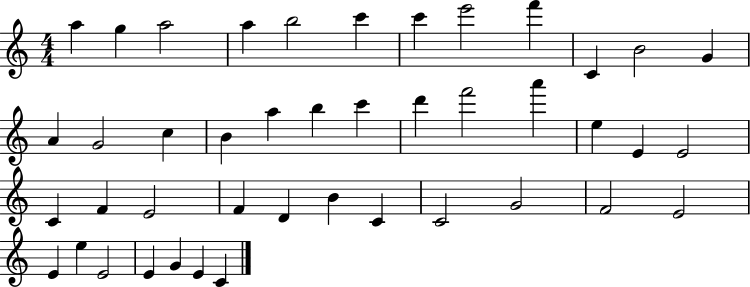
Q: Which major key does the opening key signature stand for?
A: C major